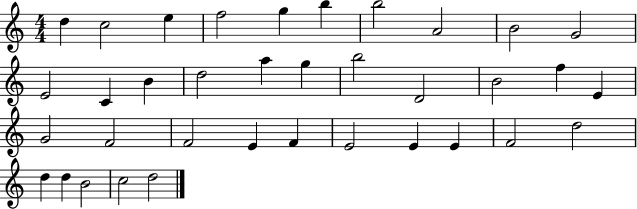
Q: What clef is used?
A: treble